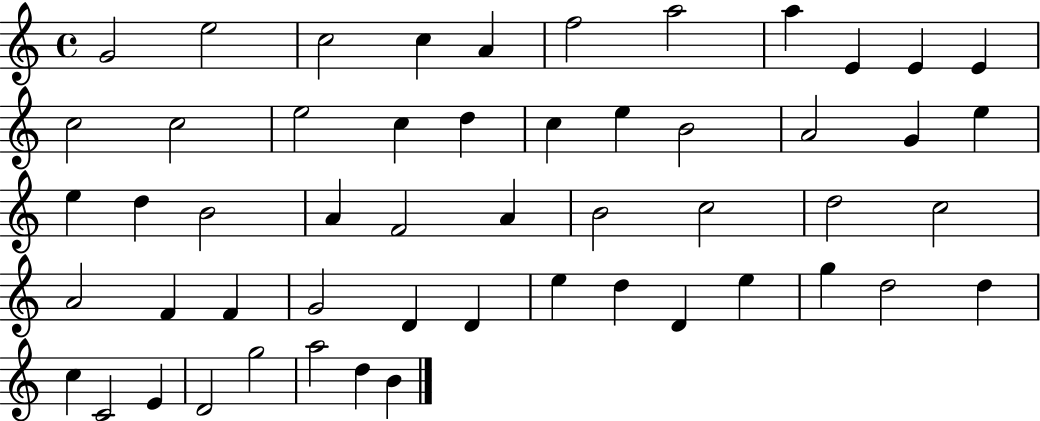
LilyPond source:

{
  \clef treble
  \time 4/4
  \defaultTimeSignature
  \key c \major
  g'2 e''2 | c''2 c''4 a'4 | f''2 a''2 | a''4 e'4 e'4 e'4 | \break c''2 c''2 | e''2 c''4 d''4 | c''4 e''4 b'2 | a'2 g'4 e''4 | \break e''4 d''4 b'2 | a'4 f'2 a'4 | b'2 c''2 | d''2 c''2 | \break a'2 f'4 f'4 | g'2 d'4 d'4 | e''4 d''4 d'4 e''4 | g''4 d''2 d''4 | \break c''4 c'2 e'4 | d'2 g''2 | a''2 d''4 b'4 | \bar "|."
}